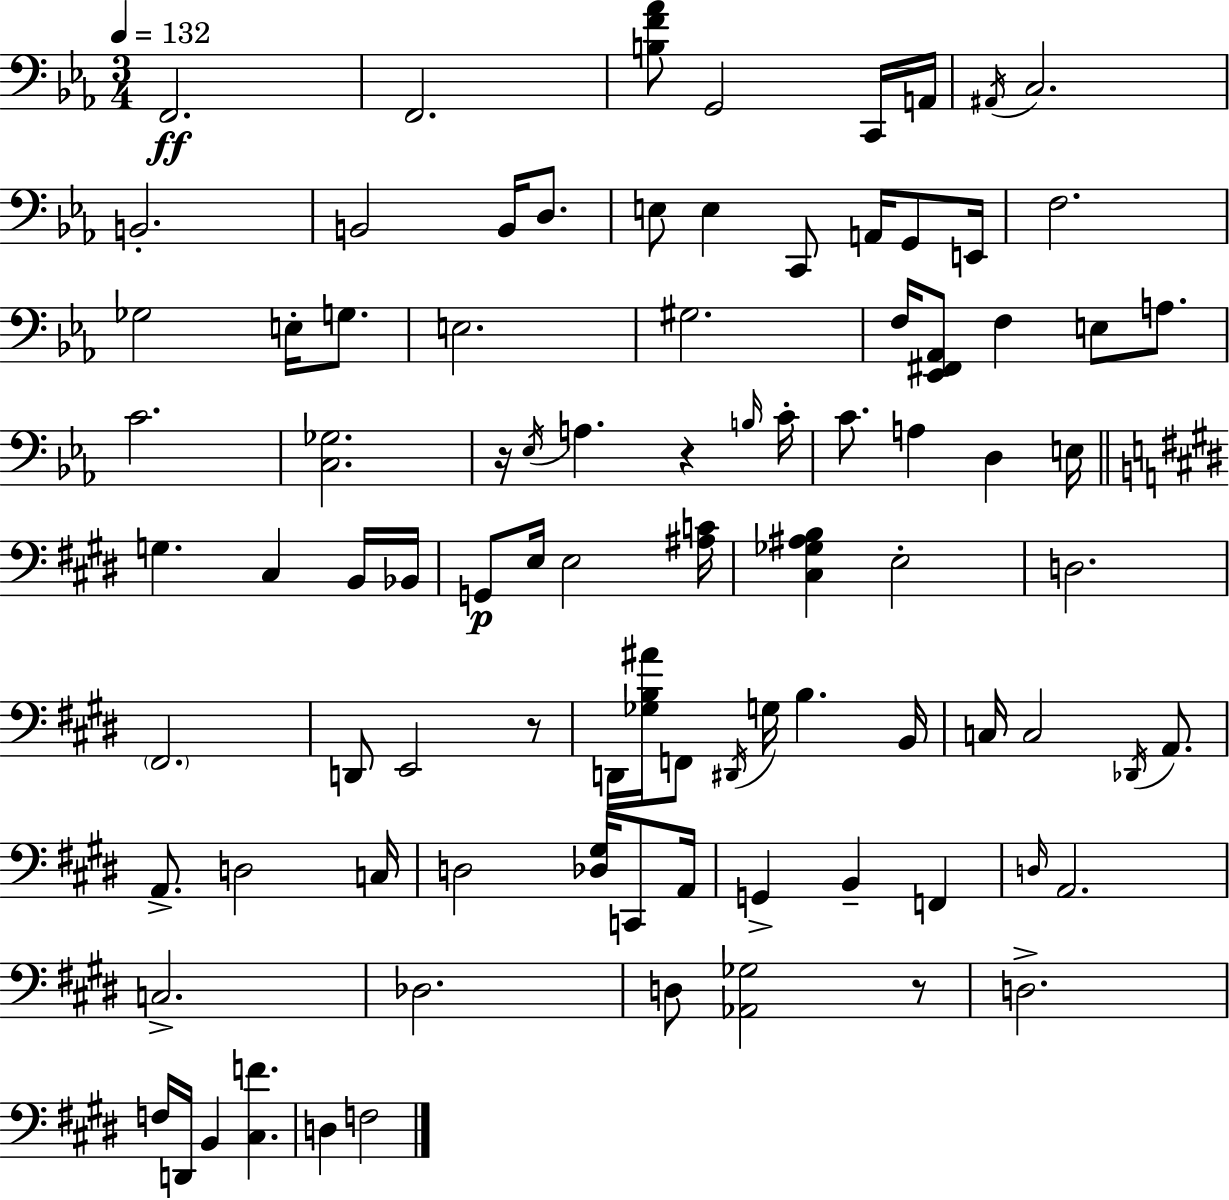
F2/h. F2/h. [B3,F4,Ab4]/e G2/h C2/s A2/s {A#2/s} C3/h. B2/h. B2/h B2/s D3/e. E3/e E3/q C2/e A2/s G2/e E2/s F3/h. Gb3/h E3/s G3/e. E3/h. G#3/h. F3/s [Eb2,F#2,Ab2]/e F3/q E3/e A3/e. C4/h. [C3,Gb3]/h. R/s {Eb3/s} A3/q. R/q {B3/s} C4/s C4/e. A3/q D3/q E3/s G3/q. C#3/q B2/s Bb2/s G2/e E3/s E3/h [A#3,C4]/s [C#3,Gb3,A#3,B3]/q E3/h D3/h. F#2/h. D2/e E2/h R/e D2/s [Gb3,B3,A#4]/s F2/e {D#2/s} G3/s B3/q. B2/s C3/s C3/h {Db2/s} A2/e. A2/e. D3/h C3/s D3/h [Db3,G#3]/s C2/e A2/s G2/q B2/q F2/q {D3/s} A2/h. C3/h. Db3/h. D3/e [Ab2,Gb3]/h R/e D3/h. F3/s D2/s B2/q [C#3,F4]/q. D3/q F3/h